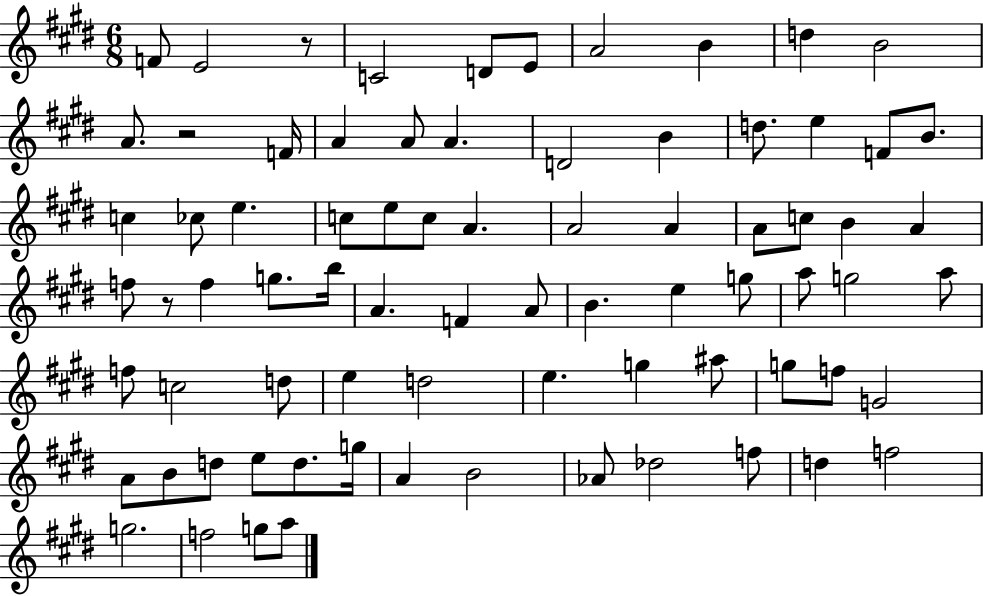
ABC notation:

X:1
T:
M:6/8
L:1/8
K:E
=F E4 z | =C4 =D E | A4 B2 | =d2 B4 |
A3/2 z4 =F/2 | A2 A A3 | =D4 B2 | =d3/2 e2 =F B3/2 |
=c2 _c e3 | =c e =c A3 | A4 A2 | A =c B2 A2 |
=f z =f2 =g3/2 b/2 | A3 =F2 A | B3 e2 =g | a =g4 a |
=f =c4 =d | e2 =d4 | e3 =g2 ^a | =g =f =G4 |
A B =d e =d3/2 =g/2 | A2 B4 | _A _d4 =f | =d2 =f4 |
=g6 | =f4 =g a |]